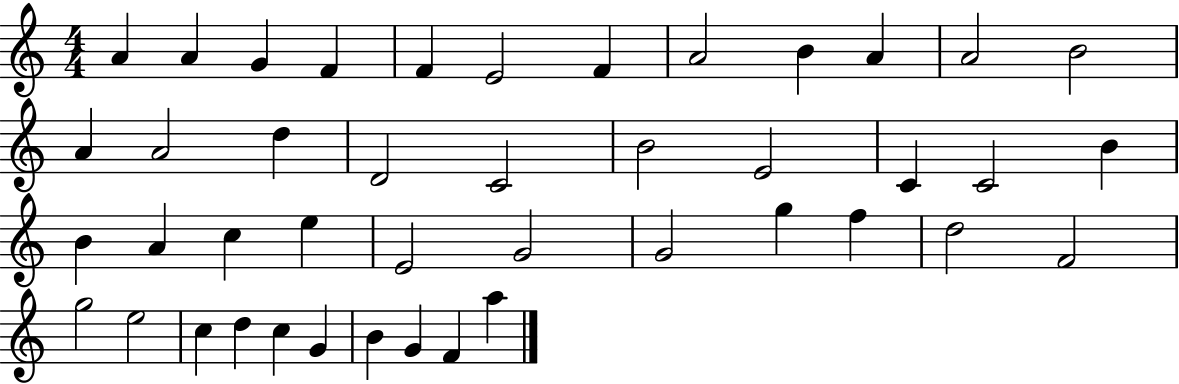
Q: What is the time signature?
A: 4/4